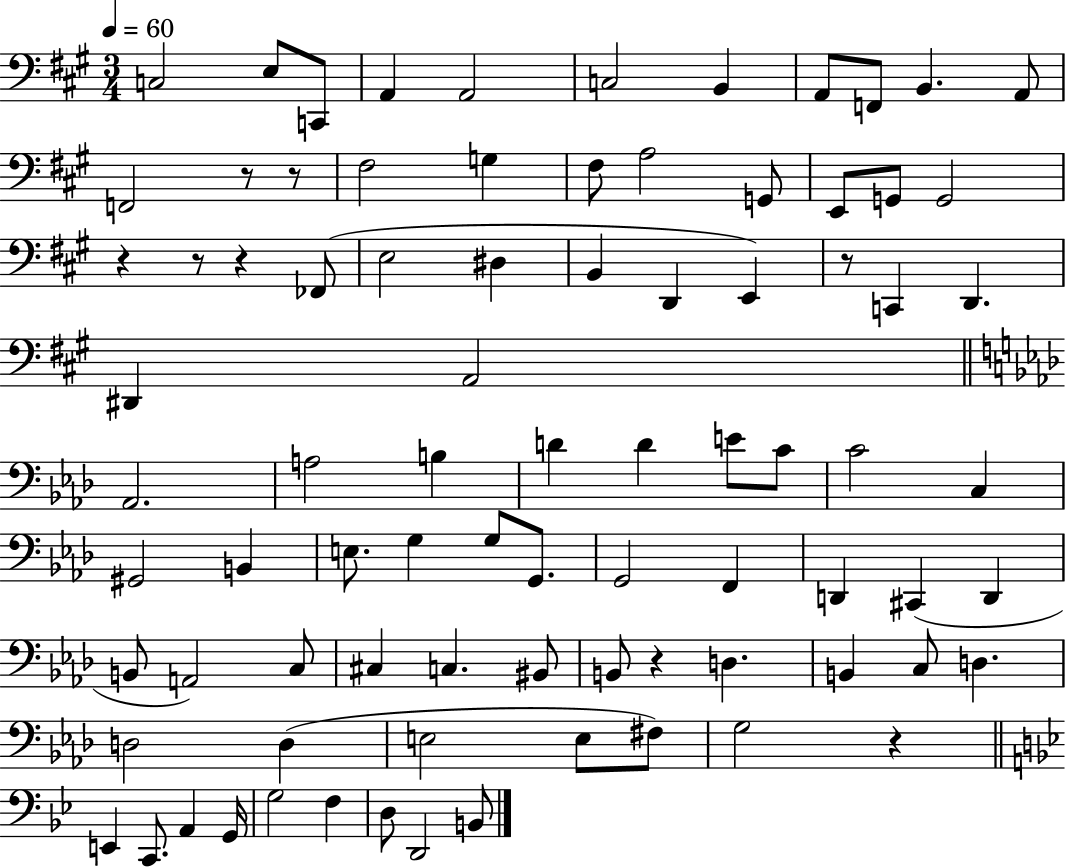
{
  \clef bass
  \numericTimeSignature
  \time 3/4
  \key a \major
  \tempo 4 = 60
  c2 e8 c,8 | a,4 a,2 | c2 b,4 | a,8 f,8 b,4. a,8 | \break f,2 r8 r8 | fis2 g4 | fis8 a2 g,8 | e,8 g,8 g,2 | \break r4 r8 r4 fes,8( | e2 dis4 | b,4 d,4 e,4) | r8 c,4 d,4. | \break dis,4 a,2 | \bar "||" \break \key aes \major aes,2. | a2 b4 | d'4 d'4 e'8 c'8 | c'2 c4 | \break gis,2 b,4 | e8. g4 g8 g,8. | g,2 f,4 | d,4 cis,4( d,4 | \break b,8 a,2) c8 | cis4 c4. bis,8 | b,8 r4 d4. | b,4 c8 d4. | \break d2 d4( | e2 e8 fis8) | g2 r4 | \bar "||" \break \key g \minor e,4 c,8. a,4 g,16 | g2 f4 | d8 d,2 b,8 | \bar "|."
}